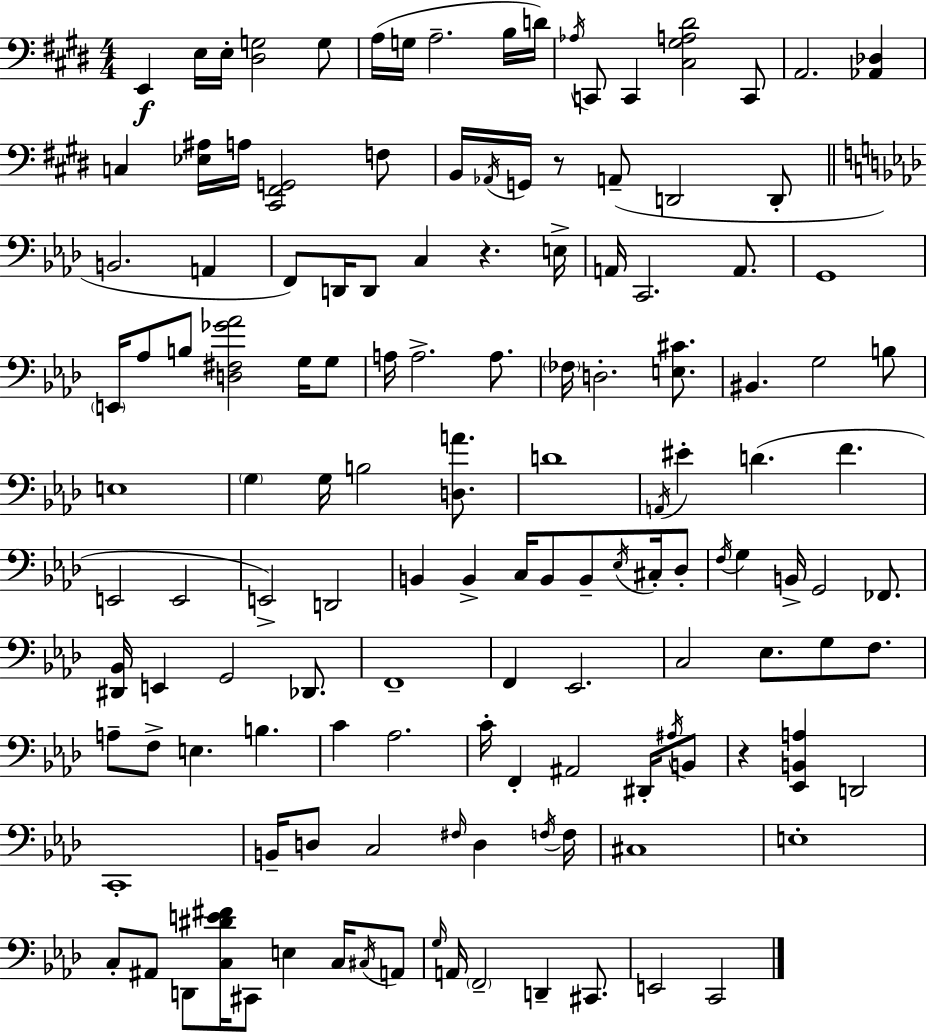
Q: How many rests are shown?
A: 3